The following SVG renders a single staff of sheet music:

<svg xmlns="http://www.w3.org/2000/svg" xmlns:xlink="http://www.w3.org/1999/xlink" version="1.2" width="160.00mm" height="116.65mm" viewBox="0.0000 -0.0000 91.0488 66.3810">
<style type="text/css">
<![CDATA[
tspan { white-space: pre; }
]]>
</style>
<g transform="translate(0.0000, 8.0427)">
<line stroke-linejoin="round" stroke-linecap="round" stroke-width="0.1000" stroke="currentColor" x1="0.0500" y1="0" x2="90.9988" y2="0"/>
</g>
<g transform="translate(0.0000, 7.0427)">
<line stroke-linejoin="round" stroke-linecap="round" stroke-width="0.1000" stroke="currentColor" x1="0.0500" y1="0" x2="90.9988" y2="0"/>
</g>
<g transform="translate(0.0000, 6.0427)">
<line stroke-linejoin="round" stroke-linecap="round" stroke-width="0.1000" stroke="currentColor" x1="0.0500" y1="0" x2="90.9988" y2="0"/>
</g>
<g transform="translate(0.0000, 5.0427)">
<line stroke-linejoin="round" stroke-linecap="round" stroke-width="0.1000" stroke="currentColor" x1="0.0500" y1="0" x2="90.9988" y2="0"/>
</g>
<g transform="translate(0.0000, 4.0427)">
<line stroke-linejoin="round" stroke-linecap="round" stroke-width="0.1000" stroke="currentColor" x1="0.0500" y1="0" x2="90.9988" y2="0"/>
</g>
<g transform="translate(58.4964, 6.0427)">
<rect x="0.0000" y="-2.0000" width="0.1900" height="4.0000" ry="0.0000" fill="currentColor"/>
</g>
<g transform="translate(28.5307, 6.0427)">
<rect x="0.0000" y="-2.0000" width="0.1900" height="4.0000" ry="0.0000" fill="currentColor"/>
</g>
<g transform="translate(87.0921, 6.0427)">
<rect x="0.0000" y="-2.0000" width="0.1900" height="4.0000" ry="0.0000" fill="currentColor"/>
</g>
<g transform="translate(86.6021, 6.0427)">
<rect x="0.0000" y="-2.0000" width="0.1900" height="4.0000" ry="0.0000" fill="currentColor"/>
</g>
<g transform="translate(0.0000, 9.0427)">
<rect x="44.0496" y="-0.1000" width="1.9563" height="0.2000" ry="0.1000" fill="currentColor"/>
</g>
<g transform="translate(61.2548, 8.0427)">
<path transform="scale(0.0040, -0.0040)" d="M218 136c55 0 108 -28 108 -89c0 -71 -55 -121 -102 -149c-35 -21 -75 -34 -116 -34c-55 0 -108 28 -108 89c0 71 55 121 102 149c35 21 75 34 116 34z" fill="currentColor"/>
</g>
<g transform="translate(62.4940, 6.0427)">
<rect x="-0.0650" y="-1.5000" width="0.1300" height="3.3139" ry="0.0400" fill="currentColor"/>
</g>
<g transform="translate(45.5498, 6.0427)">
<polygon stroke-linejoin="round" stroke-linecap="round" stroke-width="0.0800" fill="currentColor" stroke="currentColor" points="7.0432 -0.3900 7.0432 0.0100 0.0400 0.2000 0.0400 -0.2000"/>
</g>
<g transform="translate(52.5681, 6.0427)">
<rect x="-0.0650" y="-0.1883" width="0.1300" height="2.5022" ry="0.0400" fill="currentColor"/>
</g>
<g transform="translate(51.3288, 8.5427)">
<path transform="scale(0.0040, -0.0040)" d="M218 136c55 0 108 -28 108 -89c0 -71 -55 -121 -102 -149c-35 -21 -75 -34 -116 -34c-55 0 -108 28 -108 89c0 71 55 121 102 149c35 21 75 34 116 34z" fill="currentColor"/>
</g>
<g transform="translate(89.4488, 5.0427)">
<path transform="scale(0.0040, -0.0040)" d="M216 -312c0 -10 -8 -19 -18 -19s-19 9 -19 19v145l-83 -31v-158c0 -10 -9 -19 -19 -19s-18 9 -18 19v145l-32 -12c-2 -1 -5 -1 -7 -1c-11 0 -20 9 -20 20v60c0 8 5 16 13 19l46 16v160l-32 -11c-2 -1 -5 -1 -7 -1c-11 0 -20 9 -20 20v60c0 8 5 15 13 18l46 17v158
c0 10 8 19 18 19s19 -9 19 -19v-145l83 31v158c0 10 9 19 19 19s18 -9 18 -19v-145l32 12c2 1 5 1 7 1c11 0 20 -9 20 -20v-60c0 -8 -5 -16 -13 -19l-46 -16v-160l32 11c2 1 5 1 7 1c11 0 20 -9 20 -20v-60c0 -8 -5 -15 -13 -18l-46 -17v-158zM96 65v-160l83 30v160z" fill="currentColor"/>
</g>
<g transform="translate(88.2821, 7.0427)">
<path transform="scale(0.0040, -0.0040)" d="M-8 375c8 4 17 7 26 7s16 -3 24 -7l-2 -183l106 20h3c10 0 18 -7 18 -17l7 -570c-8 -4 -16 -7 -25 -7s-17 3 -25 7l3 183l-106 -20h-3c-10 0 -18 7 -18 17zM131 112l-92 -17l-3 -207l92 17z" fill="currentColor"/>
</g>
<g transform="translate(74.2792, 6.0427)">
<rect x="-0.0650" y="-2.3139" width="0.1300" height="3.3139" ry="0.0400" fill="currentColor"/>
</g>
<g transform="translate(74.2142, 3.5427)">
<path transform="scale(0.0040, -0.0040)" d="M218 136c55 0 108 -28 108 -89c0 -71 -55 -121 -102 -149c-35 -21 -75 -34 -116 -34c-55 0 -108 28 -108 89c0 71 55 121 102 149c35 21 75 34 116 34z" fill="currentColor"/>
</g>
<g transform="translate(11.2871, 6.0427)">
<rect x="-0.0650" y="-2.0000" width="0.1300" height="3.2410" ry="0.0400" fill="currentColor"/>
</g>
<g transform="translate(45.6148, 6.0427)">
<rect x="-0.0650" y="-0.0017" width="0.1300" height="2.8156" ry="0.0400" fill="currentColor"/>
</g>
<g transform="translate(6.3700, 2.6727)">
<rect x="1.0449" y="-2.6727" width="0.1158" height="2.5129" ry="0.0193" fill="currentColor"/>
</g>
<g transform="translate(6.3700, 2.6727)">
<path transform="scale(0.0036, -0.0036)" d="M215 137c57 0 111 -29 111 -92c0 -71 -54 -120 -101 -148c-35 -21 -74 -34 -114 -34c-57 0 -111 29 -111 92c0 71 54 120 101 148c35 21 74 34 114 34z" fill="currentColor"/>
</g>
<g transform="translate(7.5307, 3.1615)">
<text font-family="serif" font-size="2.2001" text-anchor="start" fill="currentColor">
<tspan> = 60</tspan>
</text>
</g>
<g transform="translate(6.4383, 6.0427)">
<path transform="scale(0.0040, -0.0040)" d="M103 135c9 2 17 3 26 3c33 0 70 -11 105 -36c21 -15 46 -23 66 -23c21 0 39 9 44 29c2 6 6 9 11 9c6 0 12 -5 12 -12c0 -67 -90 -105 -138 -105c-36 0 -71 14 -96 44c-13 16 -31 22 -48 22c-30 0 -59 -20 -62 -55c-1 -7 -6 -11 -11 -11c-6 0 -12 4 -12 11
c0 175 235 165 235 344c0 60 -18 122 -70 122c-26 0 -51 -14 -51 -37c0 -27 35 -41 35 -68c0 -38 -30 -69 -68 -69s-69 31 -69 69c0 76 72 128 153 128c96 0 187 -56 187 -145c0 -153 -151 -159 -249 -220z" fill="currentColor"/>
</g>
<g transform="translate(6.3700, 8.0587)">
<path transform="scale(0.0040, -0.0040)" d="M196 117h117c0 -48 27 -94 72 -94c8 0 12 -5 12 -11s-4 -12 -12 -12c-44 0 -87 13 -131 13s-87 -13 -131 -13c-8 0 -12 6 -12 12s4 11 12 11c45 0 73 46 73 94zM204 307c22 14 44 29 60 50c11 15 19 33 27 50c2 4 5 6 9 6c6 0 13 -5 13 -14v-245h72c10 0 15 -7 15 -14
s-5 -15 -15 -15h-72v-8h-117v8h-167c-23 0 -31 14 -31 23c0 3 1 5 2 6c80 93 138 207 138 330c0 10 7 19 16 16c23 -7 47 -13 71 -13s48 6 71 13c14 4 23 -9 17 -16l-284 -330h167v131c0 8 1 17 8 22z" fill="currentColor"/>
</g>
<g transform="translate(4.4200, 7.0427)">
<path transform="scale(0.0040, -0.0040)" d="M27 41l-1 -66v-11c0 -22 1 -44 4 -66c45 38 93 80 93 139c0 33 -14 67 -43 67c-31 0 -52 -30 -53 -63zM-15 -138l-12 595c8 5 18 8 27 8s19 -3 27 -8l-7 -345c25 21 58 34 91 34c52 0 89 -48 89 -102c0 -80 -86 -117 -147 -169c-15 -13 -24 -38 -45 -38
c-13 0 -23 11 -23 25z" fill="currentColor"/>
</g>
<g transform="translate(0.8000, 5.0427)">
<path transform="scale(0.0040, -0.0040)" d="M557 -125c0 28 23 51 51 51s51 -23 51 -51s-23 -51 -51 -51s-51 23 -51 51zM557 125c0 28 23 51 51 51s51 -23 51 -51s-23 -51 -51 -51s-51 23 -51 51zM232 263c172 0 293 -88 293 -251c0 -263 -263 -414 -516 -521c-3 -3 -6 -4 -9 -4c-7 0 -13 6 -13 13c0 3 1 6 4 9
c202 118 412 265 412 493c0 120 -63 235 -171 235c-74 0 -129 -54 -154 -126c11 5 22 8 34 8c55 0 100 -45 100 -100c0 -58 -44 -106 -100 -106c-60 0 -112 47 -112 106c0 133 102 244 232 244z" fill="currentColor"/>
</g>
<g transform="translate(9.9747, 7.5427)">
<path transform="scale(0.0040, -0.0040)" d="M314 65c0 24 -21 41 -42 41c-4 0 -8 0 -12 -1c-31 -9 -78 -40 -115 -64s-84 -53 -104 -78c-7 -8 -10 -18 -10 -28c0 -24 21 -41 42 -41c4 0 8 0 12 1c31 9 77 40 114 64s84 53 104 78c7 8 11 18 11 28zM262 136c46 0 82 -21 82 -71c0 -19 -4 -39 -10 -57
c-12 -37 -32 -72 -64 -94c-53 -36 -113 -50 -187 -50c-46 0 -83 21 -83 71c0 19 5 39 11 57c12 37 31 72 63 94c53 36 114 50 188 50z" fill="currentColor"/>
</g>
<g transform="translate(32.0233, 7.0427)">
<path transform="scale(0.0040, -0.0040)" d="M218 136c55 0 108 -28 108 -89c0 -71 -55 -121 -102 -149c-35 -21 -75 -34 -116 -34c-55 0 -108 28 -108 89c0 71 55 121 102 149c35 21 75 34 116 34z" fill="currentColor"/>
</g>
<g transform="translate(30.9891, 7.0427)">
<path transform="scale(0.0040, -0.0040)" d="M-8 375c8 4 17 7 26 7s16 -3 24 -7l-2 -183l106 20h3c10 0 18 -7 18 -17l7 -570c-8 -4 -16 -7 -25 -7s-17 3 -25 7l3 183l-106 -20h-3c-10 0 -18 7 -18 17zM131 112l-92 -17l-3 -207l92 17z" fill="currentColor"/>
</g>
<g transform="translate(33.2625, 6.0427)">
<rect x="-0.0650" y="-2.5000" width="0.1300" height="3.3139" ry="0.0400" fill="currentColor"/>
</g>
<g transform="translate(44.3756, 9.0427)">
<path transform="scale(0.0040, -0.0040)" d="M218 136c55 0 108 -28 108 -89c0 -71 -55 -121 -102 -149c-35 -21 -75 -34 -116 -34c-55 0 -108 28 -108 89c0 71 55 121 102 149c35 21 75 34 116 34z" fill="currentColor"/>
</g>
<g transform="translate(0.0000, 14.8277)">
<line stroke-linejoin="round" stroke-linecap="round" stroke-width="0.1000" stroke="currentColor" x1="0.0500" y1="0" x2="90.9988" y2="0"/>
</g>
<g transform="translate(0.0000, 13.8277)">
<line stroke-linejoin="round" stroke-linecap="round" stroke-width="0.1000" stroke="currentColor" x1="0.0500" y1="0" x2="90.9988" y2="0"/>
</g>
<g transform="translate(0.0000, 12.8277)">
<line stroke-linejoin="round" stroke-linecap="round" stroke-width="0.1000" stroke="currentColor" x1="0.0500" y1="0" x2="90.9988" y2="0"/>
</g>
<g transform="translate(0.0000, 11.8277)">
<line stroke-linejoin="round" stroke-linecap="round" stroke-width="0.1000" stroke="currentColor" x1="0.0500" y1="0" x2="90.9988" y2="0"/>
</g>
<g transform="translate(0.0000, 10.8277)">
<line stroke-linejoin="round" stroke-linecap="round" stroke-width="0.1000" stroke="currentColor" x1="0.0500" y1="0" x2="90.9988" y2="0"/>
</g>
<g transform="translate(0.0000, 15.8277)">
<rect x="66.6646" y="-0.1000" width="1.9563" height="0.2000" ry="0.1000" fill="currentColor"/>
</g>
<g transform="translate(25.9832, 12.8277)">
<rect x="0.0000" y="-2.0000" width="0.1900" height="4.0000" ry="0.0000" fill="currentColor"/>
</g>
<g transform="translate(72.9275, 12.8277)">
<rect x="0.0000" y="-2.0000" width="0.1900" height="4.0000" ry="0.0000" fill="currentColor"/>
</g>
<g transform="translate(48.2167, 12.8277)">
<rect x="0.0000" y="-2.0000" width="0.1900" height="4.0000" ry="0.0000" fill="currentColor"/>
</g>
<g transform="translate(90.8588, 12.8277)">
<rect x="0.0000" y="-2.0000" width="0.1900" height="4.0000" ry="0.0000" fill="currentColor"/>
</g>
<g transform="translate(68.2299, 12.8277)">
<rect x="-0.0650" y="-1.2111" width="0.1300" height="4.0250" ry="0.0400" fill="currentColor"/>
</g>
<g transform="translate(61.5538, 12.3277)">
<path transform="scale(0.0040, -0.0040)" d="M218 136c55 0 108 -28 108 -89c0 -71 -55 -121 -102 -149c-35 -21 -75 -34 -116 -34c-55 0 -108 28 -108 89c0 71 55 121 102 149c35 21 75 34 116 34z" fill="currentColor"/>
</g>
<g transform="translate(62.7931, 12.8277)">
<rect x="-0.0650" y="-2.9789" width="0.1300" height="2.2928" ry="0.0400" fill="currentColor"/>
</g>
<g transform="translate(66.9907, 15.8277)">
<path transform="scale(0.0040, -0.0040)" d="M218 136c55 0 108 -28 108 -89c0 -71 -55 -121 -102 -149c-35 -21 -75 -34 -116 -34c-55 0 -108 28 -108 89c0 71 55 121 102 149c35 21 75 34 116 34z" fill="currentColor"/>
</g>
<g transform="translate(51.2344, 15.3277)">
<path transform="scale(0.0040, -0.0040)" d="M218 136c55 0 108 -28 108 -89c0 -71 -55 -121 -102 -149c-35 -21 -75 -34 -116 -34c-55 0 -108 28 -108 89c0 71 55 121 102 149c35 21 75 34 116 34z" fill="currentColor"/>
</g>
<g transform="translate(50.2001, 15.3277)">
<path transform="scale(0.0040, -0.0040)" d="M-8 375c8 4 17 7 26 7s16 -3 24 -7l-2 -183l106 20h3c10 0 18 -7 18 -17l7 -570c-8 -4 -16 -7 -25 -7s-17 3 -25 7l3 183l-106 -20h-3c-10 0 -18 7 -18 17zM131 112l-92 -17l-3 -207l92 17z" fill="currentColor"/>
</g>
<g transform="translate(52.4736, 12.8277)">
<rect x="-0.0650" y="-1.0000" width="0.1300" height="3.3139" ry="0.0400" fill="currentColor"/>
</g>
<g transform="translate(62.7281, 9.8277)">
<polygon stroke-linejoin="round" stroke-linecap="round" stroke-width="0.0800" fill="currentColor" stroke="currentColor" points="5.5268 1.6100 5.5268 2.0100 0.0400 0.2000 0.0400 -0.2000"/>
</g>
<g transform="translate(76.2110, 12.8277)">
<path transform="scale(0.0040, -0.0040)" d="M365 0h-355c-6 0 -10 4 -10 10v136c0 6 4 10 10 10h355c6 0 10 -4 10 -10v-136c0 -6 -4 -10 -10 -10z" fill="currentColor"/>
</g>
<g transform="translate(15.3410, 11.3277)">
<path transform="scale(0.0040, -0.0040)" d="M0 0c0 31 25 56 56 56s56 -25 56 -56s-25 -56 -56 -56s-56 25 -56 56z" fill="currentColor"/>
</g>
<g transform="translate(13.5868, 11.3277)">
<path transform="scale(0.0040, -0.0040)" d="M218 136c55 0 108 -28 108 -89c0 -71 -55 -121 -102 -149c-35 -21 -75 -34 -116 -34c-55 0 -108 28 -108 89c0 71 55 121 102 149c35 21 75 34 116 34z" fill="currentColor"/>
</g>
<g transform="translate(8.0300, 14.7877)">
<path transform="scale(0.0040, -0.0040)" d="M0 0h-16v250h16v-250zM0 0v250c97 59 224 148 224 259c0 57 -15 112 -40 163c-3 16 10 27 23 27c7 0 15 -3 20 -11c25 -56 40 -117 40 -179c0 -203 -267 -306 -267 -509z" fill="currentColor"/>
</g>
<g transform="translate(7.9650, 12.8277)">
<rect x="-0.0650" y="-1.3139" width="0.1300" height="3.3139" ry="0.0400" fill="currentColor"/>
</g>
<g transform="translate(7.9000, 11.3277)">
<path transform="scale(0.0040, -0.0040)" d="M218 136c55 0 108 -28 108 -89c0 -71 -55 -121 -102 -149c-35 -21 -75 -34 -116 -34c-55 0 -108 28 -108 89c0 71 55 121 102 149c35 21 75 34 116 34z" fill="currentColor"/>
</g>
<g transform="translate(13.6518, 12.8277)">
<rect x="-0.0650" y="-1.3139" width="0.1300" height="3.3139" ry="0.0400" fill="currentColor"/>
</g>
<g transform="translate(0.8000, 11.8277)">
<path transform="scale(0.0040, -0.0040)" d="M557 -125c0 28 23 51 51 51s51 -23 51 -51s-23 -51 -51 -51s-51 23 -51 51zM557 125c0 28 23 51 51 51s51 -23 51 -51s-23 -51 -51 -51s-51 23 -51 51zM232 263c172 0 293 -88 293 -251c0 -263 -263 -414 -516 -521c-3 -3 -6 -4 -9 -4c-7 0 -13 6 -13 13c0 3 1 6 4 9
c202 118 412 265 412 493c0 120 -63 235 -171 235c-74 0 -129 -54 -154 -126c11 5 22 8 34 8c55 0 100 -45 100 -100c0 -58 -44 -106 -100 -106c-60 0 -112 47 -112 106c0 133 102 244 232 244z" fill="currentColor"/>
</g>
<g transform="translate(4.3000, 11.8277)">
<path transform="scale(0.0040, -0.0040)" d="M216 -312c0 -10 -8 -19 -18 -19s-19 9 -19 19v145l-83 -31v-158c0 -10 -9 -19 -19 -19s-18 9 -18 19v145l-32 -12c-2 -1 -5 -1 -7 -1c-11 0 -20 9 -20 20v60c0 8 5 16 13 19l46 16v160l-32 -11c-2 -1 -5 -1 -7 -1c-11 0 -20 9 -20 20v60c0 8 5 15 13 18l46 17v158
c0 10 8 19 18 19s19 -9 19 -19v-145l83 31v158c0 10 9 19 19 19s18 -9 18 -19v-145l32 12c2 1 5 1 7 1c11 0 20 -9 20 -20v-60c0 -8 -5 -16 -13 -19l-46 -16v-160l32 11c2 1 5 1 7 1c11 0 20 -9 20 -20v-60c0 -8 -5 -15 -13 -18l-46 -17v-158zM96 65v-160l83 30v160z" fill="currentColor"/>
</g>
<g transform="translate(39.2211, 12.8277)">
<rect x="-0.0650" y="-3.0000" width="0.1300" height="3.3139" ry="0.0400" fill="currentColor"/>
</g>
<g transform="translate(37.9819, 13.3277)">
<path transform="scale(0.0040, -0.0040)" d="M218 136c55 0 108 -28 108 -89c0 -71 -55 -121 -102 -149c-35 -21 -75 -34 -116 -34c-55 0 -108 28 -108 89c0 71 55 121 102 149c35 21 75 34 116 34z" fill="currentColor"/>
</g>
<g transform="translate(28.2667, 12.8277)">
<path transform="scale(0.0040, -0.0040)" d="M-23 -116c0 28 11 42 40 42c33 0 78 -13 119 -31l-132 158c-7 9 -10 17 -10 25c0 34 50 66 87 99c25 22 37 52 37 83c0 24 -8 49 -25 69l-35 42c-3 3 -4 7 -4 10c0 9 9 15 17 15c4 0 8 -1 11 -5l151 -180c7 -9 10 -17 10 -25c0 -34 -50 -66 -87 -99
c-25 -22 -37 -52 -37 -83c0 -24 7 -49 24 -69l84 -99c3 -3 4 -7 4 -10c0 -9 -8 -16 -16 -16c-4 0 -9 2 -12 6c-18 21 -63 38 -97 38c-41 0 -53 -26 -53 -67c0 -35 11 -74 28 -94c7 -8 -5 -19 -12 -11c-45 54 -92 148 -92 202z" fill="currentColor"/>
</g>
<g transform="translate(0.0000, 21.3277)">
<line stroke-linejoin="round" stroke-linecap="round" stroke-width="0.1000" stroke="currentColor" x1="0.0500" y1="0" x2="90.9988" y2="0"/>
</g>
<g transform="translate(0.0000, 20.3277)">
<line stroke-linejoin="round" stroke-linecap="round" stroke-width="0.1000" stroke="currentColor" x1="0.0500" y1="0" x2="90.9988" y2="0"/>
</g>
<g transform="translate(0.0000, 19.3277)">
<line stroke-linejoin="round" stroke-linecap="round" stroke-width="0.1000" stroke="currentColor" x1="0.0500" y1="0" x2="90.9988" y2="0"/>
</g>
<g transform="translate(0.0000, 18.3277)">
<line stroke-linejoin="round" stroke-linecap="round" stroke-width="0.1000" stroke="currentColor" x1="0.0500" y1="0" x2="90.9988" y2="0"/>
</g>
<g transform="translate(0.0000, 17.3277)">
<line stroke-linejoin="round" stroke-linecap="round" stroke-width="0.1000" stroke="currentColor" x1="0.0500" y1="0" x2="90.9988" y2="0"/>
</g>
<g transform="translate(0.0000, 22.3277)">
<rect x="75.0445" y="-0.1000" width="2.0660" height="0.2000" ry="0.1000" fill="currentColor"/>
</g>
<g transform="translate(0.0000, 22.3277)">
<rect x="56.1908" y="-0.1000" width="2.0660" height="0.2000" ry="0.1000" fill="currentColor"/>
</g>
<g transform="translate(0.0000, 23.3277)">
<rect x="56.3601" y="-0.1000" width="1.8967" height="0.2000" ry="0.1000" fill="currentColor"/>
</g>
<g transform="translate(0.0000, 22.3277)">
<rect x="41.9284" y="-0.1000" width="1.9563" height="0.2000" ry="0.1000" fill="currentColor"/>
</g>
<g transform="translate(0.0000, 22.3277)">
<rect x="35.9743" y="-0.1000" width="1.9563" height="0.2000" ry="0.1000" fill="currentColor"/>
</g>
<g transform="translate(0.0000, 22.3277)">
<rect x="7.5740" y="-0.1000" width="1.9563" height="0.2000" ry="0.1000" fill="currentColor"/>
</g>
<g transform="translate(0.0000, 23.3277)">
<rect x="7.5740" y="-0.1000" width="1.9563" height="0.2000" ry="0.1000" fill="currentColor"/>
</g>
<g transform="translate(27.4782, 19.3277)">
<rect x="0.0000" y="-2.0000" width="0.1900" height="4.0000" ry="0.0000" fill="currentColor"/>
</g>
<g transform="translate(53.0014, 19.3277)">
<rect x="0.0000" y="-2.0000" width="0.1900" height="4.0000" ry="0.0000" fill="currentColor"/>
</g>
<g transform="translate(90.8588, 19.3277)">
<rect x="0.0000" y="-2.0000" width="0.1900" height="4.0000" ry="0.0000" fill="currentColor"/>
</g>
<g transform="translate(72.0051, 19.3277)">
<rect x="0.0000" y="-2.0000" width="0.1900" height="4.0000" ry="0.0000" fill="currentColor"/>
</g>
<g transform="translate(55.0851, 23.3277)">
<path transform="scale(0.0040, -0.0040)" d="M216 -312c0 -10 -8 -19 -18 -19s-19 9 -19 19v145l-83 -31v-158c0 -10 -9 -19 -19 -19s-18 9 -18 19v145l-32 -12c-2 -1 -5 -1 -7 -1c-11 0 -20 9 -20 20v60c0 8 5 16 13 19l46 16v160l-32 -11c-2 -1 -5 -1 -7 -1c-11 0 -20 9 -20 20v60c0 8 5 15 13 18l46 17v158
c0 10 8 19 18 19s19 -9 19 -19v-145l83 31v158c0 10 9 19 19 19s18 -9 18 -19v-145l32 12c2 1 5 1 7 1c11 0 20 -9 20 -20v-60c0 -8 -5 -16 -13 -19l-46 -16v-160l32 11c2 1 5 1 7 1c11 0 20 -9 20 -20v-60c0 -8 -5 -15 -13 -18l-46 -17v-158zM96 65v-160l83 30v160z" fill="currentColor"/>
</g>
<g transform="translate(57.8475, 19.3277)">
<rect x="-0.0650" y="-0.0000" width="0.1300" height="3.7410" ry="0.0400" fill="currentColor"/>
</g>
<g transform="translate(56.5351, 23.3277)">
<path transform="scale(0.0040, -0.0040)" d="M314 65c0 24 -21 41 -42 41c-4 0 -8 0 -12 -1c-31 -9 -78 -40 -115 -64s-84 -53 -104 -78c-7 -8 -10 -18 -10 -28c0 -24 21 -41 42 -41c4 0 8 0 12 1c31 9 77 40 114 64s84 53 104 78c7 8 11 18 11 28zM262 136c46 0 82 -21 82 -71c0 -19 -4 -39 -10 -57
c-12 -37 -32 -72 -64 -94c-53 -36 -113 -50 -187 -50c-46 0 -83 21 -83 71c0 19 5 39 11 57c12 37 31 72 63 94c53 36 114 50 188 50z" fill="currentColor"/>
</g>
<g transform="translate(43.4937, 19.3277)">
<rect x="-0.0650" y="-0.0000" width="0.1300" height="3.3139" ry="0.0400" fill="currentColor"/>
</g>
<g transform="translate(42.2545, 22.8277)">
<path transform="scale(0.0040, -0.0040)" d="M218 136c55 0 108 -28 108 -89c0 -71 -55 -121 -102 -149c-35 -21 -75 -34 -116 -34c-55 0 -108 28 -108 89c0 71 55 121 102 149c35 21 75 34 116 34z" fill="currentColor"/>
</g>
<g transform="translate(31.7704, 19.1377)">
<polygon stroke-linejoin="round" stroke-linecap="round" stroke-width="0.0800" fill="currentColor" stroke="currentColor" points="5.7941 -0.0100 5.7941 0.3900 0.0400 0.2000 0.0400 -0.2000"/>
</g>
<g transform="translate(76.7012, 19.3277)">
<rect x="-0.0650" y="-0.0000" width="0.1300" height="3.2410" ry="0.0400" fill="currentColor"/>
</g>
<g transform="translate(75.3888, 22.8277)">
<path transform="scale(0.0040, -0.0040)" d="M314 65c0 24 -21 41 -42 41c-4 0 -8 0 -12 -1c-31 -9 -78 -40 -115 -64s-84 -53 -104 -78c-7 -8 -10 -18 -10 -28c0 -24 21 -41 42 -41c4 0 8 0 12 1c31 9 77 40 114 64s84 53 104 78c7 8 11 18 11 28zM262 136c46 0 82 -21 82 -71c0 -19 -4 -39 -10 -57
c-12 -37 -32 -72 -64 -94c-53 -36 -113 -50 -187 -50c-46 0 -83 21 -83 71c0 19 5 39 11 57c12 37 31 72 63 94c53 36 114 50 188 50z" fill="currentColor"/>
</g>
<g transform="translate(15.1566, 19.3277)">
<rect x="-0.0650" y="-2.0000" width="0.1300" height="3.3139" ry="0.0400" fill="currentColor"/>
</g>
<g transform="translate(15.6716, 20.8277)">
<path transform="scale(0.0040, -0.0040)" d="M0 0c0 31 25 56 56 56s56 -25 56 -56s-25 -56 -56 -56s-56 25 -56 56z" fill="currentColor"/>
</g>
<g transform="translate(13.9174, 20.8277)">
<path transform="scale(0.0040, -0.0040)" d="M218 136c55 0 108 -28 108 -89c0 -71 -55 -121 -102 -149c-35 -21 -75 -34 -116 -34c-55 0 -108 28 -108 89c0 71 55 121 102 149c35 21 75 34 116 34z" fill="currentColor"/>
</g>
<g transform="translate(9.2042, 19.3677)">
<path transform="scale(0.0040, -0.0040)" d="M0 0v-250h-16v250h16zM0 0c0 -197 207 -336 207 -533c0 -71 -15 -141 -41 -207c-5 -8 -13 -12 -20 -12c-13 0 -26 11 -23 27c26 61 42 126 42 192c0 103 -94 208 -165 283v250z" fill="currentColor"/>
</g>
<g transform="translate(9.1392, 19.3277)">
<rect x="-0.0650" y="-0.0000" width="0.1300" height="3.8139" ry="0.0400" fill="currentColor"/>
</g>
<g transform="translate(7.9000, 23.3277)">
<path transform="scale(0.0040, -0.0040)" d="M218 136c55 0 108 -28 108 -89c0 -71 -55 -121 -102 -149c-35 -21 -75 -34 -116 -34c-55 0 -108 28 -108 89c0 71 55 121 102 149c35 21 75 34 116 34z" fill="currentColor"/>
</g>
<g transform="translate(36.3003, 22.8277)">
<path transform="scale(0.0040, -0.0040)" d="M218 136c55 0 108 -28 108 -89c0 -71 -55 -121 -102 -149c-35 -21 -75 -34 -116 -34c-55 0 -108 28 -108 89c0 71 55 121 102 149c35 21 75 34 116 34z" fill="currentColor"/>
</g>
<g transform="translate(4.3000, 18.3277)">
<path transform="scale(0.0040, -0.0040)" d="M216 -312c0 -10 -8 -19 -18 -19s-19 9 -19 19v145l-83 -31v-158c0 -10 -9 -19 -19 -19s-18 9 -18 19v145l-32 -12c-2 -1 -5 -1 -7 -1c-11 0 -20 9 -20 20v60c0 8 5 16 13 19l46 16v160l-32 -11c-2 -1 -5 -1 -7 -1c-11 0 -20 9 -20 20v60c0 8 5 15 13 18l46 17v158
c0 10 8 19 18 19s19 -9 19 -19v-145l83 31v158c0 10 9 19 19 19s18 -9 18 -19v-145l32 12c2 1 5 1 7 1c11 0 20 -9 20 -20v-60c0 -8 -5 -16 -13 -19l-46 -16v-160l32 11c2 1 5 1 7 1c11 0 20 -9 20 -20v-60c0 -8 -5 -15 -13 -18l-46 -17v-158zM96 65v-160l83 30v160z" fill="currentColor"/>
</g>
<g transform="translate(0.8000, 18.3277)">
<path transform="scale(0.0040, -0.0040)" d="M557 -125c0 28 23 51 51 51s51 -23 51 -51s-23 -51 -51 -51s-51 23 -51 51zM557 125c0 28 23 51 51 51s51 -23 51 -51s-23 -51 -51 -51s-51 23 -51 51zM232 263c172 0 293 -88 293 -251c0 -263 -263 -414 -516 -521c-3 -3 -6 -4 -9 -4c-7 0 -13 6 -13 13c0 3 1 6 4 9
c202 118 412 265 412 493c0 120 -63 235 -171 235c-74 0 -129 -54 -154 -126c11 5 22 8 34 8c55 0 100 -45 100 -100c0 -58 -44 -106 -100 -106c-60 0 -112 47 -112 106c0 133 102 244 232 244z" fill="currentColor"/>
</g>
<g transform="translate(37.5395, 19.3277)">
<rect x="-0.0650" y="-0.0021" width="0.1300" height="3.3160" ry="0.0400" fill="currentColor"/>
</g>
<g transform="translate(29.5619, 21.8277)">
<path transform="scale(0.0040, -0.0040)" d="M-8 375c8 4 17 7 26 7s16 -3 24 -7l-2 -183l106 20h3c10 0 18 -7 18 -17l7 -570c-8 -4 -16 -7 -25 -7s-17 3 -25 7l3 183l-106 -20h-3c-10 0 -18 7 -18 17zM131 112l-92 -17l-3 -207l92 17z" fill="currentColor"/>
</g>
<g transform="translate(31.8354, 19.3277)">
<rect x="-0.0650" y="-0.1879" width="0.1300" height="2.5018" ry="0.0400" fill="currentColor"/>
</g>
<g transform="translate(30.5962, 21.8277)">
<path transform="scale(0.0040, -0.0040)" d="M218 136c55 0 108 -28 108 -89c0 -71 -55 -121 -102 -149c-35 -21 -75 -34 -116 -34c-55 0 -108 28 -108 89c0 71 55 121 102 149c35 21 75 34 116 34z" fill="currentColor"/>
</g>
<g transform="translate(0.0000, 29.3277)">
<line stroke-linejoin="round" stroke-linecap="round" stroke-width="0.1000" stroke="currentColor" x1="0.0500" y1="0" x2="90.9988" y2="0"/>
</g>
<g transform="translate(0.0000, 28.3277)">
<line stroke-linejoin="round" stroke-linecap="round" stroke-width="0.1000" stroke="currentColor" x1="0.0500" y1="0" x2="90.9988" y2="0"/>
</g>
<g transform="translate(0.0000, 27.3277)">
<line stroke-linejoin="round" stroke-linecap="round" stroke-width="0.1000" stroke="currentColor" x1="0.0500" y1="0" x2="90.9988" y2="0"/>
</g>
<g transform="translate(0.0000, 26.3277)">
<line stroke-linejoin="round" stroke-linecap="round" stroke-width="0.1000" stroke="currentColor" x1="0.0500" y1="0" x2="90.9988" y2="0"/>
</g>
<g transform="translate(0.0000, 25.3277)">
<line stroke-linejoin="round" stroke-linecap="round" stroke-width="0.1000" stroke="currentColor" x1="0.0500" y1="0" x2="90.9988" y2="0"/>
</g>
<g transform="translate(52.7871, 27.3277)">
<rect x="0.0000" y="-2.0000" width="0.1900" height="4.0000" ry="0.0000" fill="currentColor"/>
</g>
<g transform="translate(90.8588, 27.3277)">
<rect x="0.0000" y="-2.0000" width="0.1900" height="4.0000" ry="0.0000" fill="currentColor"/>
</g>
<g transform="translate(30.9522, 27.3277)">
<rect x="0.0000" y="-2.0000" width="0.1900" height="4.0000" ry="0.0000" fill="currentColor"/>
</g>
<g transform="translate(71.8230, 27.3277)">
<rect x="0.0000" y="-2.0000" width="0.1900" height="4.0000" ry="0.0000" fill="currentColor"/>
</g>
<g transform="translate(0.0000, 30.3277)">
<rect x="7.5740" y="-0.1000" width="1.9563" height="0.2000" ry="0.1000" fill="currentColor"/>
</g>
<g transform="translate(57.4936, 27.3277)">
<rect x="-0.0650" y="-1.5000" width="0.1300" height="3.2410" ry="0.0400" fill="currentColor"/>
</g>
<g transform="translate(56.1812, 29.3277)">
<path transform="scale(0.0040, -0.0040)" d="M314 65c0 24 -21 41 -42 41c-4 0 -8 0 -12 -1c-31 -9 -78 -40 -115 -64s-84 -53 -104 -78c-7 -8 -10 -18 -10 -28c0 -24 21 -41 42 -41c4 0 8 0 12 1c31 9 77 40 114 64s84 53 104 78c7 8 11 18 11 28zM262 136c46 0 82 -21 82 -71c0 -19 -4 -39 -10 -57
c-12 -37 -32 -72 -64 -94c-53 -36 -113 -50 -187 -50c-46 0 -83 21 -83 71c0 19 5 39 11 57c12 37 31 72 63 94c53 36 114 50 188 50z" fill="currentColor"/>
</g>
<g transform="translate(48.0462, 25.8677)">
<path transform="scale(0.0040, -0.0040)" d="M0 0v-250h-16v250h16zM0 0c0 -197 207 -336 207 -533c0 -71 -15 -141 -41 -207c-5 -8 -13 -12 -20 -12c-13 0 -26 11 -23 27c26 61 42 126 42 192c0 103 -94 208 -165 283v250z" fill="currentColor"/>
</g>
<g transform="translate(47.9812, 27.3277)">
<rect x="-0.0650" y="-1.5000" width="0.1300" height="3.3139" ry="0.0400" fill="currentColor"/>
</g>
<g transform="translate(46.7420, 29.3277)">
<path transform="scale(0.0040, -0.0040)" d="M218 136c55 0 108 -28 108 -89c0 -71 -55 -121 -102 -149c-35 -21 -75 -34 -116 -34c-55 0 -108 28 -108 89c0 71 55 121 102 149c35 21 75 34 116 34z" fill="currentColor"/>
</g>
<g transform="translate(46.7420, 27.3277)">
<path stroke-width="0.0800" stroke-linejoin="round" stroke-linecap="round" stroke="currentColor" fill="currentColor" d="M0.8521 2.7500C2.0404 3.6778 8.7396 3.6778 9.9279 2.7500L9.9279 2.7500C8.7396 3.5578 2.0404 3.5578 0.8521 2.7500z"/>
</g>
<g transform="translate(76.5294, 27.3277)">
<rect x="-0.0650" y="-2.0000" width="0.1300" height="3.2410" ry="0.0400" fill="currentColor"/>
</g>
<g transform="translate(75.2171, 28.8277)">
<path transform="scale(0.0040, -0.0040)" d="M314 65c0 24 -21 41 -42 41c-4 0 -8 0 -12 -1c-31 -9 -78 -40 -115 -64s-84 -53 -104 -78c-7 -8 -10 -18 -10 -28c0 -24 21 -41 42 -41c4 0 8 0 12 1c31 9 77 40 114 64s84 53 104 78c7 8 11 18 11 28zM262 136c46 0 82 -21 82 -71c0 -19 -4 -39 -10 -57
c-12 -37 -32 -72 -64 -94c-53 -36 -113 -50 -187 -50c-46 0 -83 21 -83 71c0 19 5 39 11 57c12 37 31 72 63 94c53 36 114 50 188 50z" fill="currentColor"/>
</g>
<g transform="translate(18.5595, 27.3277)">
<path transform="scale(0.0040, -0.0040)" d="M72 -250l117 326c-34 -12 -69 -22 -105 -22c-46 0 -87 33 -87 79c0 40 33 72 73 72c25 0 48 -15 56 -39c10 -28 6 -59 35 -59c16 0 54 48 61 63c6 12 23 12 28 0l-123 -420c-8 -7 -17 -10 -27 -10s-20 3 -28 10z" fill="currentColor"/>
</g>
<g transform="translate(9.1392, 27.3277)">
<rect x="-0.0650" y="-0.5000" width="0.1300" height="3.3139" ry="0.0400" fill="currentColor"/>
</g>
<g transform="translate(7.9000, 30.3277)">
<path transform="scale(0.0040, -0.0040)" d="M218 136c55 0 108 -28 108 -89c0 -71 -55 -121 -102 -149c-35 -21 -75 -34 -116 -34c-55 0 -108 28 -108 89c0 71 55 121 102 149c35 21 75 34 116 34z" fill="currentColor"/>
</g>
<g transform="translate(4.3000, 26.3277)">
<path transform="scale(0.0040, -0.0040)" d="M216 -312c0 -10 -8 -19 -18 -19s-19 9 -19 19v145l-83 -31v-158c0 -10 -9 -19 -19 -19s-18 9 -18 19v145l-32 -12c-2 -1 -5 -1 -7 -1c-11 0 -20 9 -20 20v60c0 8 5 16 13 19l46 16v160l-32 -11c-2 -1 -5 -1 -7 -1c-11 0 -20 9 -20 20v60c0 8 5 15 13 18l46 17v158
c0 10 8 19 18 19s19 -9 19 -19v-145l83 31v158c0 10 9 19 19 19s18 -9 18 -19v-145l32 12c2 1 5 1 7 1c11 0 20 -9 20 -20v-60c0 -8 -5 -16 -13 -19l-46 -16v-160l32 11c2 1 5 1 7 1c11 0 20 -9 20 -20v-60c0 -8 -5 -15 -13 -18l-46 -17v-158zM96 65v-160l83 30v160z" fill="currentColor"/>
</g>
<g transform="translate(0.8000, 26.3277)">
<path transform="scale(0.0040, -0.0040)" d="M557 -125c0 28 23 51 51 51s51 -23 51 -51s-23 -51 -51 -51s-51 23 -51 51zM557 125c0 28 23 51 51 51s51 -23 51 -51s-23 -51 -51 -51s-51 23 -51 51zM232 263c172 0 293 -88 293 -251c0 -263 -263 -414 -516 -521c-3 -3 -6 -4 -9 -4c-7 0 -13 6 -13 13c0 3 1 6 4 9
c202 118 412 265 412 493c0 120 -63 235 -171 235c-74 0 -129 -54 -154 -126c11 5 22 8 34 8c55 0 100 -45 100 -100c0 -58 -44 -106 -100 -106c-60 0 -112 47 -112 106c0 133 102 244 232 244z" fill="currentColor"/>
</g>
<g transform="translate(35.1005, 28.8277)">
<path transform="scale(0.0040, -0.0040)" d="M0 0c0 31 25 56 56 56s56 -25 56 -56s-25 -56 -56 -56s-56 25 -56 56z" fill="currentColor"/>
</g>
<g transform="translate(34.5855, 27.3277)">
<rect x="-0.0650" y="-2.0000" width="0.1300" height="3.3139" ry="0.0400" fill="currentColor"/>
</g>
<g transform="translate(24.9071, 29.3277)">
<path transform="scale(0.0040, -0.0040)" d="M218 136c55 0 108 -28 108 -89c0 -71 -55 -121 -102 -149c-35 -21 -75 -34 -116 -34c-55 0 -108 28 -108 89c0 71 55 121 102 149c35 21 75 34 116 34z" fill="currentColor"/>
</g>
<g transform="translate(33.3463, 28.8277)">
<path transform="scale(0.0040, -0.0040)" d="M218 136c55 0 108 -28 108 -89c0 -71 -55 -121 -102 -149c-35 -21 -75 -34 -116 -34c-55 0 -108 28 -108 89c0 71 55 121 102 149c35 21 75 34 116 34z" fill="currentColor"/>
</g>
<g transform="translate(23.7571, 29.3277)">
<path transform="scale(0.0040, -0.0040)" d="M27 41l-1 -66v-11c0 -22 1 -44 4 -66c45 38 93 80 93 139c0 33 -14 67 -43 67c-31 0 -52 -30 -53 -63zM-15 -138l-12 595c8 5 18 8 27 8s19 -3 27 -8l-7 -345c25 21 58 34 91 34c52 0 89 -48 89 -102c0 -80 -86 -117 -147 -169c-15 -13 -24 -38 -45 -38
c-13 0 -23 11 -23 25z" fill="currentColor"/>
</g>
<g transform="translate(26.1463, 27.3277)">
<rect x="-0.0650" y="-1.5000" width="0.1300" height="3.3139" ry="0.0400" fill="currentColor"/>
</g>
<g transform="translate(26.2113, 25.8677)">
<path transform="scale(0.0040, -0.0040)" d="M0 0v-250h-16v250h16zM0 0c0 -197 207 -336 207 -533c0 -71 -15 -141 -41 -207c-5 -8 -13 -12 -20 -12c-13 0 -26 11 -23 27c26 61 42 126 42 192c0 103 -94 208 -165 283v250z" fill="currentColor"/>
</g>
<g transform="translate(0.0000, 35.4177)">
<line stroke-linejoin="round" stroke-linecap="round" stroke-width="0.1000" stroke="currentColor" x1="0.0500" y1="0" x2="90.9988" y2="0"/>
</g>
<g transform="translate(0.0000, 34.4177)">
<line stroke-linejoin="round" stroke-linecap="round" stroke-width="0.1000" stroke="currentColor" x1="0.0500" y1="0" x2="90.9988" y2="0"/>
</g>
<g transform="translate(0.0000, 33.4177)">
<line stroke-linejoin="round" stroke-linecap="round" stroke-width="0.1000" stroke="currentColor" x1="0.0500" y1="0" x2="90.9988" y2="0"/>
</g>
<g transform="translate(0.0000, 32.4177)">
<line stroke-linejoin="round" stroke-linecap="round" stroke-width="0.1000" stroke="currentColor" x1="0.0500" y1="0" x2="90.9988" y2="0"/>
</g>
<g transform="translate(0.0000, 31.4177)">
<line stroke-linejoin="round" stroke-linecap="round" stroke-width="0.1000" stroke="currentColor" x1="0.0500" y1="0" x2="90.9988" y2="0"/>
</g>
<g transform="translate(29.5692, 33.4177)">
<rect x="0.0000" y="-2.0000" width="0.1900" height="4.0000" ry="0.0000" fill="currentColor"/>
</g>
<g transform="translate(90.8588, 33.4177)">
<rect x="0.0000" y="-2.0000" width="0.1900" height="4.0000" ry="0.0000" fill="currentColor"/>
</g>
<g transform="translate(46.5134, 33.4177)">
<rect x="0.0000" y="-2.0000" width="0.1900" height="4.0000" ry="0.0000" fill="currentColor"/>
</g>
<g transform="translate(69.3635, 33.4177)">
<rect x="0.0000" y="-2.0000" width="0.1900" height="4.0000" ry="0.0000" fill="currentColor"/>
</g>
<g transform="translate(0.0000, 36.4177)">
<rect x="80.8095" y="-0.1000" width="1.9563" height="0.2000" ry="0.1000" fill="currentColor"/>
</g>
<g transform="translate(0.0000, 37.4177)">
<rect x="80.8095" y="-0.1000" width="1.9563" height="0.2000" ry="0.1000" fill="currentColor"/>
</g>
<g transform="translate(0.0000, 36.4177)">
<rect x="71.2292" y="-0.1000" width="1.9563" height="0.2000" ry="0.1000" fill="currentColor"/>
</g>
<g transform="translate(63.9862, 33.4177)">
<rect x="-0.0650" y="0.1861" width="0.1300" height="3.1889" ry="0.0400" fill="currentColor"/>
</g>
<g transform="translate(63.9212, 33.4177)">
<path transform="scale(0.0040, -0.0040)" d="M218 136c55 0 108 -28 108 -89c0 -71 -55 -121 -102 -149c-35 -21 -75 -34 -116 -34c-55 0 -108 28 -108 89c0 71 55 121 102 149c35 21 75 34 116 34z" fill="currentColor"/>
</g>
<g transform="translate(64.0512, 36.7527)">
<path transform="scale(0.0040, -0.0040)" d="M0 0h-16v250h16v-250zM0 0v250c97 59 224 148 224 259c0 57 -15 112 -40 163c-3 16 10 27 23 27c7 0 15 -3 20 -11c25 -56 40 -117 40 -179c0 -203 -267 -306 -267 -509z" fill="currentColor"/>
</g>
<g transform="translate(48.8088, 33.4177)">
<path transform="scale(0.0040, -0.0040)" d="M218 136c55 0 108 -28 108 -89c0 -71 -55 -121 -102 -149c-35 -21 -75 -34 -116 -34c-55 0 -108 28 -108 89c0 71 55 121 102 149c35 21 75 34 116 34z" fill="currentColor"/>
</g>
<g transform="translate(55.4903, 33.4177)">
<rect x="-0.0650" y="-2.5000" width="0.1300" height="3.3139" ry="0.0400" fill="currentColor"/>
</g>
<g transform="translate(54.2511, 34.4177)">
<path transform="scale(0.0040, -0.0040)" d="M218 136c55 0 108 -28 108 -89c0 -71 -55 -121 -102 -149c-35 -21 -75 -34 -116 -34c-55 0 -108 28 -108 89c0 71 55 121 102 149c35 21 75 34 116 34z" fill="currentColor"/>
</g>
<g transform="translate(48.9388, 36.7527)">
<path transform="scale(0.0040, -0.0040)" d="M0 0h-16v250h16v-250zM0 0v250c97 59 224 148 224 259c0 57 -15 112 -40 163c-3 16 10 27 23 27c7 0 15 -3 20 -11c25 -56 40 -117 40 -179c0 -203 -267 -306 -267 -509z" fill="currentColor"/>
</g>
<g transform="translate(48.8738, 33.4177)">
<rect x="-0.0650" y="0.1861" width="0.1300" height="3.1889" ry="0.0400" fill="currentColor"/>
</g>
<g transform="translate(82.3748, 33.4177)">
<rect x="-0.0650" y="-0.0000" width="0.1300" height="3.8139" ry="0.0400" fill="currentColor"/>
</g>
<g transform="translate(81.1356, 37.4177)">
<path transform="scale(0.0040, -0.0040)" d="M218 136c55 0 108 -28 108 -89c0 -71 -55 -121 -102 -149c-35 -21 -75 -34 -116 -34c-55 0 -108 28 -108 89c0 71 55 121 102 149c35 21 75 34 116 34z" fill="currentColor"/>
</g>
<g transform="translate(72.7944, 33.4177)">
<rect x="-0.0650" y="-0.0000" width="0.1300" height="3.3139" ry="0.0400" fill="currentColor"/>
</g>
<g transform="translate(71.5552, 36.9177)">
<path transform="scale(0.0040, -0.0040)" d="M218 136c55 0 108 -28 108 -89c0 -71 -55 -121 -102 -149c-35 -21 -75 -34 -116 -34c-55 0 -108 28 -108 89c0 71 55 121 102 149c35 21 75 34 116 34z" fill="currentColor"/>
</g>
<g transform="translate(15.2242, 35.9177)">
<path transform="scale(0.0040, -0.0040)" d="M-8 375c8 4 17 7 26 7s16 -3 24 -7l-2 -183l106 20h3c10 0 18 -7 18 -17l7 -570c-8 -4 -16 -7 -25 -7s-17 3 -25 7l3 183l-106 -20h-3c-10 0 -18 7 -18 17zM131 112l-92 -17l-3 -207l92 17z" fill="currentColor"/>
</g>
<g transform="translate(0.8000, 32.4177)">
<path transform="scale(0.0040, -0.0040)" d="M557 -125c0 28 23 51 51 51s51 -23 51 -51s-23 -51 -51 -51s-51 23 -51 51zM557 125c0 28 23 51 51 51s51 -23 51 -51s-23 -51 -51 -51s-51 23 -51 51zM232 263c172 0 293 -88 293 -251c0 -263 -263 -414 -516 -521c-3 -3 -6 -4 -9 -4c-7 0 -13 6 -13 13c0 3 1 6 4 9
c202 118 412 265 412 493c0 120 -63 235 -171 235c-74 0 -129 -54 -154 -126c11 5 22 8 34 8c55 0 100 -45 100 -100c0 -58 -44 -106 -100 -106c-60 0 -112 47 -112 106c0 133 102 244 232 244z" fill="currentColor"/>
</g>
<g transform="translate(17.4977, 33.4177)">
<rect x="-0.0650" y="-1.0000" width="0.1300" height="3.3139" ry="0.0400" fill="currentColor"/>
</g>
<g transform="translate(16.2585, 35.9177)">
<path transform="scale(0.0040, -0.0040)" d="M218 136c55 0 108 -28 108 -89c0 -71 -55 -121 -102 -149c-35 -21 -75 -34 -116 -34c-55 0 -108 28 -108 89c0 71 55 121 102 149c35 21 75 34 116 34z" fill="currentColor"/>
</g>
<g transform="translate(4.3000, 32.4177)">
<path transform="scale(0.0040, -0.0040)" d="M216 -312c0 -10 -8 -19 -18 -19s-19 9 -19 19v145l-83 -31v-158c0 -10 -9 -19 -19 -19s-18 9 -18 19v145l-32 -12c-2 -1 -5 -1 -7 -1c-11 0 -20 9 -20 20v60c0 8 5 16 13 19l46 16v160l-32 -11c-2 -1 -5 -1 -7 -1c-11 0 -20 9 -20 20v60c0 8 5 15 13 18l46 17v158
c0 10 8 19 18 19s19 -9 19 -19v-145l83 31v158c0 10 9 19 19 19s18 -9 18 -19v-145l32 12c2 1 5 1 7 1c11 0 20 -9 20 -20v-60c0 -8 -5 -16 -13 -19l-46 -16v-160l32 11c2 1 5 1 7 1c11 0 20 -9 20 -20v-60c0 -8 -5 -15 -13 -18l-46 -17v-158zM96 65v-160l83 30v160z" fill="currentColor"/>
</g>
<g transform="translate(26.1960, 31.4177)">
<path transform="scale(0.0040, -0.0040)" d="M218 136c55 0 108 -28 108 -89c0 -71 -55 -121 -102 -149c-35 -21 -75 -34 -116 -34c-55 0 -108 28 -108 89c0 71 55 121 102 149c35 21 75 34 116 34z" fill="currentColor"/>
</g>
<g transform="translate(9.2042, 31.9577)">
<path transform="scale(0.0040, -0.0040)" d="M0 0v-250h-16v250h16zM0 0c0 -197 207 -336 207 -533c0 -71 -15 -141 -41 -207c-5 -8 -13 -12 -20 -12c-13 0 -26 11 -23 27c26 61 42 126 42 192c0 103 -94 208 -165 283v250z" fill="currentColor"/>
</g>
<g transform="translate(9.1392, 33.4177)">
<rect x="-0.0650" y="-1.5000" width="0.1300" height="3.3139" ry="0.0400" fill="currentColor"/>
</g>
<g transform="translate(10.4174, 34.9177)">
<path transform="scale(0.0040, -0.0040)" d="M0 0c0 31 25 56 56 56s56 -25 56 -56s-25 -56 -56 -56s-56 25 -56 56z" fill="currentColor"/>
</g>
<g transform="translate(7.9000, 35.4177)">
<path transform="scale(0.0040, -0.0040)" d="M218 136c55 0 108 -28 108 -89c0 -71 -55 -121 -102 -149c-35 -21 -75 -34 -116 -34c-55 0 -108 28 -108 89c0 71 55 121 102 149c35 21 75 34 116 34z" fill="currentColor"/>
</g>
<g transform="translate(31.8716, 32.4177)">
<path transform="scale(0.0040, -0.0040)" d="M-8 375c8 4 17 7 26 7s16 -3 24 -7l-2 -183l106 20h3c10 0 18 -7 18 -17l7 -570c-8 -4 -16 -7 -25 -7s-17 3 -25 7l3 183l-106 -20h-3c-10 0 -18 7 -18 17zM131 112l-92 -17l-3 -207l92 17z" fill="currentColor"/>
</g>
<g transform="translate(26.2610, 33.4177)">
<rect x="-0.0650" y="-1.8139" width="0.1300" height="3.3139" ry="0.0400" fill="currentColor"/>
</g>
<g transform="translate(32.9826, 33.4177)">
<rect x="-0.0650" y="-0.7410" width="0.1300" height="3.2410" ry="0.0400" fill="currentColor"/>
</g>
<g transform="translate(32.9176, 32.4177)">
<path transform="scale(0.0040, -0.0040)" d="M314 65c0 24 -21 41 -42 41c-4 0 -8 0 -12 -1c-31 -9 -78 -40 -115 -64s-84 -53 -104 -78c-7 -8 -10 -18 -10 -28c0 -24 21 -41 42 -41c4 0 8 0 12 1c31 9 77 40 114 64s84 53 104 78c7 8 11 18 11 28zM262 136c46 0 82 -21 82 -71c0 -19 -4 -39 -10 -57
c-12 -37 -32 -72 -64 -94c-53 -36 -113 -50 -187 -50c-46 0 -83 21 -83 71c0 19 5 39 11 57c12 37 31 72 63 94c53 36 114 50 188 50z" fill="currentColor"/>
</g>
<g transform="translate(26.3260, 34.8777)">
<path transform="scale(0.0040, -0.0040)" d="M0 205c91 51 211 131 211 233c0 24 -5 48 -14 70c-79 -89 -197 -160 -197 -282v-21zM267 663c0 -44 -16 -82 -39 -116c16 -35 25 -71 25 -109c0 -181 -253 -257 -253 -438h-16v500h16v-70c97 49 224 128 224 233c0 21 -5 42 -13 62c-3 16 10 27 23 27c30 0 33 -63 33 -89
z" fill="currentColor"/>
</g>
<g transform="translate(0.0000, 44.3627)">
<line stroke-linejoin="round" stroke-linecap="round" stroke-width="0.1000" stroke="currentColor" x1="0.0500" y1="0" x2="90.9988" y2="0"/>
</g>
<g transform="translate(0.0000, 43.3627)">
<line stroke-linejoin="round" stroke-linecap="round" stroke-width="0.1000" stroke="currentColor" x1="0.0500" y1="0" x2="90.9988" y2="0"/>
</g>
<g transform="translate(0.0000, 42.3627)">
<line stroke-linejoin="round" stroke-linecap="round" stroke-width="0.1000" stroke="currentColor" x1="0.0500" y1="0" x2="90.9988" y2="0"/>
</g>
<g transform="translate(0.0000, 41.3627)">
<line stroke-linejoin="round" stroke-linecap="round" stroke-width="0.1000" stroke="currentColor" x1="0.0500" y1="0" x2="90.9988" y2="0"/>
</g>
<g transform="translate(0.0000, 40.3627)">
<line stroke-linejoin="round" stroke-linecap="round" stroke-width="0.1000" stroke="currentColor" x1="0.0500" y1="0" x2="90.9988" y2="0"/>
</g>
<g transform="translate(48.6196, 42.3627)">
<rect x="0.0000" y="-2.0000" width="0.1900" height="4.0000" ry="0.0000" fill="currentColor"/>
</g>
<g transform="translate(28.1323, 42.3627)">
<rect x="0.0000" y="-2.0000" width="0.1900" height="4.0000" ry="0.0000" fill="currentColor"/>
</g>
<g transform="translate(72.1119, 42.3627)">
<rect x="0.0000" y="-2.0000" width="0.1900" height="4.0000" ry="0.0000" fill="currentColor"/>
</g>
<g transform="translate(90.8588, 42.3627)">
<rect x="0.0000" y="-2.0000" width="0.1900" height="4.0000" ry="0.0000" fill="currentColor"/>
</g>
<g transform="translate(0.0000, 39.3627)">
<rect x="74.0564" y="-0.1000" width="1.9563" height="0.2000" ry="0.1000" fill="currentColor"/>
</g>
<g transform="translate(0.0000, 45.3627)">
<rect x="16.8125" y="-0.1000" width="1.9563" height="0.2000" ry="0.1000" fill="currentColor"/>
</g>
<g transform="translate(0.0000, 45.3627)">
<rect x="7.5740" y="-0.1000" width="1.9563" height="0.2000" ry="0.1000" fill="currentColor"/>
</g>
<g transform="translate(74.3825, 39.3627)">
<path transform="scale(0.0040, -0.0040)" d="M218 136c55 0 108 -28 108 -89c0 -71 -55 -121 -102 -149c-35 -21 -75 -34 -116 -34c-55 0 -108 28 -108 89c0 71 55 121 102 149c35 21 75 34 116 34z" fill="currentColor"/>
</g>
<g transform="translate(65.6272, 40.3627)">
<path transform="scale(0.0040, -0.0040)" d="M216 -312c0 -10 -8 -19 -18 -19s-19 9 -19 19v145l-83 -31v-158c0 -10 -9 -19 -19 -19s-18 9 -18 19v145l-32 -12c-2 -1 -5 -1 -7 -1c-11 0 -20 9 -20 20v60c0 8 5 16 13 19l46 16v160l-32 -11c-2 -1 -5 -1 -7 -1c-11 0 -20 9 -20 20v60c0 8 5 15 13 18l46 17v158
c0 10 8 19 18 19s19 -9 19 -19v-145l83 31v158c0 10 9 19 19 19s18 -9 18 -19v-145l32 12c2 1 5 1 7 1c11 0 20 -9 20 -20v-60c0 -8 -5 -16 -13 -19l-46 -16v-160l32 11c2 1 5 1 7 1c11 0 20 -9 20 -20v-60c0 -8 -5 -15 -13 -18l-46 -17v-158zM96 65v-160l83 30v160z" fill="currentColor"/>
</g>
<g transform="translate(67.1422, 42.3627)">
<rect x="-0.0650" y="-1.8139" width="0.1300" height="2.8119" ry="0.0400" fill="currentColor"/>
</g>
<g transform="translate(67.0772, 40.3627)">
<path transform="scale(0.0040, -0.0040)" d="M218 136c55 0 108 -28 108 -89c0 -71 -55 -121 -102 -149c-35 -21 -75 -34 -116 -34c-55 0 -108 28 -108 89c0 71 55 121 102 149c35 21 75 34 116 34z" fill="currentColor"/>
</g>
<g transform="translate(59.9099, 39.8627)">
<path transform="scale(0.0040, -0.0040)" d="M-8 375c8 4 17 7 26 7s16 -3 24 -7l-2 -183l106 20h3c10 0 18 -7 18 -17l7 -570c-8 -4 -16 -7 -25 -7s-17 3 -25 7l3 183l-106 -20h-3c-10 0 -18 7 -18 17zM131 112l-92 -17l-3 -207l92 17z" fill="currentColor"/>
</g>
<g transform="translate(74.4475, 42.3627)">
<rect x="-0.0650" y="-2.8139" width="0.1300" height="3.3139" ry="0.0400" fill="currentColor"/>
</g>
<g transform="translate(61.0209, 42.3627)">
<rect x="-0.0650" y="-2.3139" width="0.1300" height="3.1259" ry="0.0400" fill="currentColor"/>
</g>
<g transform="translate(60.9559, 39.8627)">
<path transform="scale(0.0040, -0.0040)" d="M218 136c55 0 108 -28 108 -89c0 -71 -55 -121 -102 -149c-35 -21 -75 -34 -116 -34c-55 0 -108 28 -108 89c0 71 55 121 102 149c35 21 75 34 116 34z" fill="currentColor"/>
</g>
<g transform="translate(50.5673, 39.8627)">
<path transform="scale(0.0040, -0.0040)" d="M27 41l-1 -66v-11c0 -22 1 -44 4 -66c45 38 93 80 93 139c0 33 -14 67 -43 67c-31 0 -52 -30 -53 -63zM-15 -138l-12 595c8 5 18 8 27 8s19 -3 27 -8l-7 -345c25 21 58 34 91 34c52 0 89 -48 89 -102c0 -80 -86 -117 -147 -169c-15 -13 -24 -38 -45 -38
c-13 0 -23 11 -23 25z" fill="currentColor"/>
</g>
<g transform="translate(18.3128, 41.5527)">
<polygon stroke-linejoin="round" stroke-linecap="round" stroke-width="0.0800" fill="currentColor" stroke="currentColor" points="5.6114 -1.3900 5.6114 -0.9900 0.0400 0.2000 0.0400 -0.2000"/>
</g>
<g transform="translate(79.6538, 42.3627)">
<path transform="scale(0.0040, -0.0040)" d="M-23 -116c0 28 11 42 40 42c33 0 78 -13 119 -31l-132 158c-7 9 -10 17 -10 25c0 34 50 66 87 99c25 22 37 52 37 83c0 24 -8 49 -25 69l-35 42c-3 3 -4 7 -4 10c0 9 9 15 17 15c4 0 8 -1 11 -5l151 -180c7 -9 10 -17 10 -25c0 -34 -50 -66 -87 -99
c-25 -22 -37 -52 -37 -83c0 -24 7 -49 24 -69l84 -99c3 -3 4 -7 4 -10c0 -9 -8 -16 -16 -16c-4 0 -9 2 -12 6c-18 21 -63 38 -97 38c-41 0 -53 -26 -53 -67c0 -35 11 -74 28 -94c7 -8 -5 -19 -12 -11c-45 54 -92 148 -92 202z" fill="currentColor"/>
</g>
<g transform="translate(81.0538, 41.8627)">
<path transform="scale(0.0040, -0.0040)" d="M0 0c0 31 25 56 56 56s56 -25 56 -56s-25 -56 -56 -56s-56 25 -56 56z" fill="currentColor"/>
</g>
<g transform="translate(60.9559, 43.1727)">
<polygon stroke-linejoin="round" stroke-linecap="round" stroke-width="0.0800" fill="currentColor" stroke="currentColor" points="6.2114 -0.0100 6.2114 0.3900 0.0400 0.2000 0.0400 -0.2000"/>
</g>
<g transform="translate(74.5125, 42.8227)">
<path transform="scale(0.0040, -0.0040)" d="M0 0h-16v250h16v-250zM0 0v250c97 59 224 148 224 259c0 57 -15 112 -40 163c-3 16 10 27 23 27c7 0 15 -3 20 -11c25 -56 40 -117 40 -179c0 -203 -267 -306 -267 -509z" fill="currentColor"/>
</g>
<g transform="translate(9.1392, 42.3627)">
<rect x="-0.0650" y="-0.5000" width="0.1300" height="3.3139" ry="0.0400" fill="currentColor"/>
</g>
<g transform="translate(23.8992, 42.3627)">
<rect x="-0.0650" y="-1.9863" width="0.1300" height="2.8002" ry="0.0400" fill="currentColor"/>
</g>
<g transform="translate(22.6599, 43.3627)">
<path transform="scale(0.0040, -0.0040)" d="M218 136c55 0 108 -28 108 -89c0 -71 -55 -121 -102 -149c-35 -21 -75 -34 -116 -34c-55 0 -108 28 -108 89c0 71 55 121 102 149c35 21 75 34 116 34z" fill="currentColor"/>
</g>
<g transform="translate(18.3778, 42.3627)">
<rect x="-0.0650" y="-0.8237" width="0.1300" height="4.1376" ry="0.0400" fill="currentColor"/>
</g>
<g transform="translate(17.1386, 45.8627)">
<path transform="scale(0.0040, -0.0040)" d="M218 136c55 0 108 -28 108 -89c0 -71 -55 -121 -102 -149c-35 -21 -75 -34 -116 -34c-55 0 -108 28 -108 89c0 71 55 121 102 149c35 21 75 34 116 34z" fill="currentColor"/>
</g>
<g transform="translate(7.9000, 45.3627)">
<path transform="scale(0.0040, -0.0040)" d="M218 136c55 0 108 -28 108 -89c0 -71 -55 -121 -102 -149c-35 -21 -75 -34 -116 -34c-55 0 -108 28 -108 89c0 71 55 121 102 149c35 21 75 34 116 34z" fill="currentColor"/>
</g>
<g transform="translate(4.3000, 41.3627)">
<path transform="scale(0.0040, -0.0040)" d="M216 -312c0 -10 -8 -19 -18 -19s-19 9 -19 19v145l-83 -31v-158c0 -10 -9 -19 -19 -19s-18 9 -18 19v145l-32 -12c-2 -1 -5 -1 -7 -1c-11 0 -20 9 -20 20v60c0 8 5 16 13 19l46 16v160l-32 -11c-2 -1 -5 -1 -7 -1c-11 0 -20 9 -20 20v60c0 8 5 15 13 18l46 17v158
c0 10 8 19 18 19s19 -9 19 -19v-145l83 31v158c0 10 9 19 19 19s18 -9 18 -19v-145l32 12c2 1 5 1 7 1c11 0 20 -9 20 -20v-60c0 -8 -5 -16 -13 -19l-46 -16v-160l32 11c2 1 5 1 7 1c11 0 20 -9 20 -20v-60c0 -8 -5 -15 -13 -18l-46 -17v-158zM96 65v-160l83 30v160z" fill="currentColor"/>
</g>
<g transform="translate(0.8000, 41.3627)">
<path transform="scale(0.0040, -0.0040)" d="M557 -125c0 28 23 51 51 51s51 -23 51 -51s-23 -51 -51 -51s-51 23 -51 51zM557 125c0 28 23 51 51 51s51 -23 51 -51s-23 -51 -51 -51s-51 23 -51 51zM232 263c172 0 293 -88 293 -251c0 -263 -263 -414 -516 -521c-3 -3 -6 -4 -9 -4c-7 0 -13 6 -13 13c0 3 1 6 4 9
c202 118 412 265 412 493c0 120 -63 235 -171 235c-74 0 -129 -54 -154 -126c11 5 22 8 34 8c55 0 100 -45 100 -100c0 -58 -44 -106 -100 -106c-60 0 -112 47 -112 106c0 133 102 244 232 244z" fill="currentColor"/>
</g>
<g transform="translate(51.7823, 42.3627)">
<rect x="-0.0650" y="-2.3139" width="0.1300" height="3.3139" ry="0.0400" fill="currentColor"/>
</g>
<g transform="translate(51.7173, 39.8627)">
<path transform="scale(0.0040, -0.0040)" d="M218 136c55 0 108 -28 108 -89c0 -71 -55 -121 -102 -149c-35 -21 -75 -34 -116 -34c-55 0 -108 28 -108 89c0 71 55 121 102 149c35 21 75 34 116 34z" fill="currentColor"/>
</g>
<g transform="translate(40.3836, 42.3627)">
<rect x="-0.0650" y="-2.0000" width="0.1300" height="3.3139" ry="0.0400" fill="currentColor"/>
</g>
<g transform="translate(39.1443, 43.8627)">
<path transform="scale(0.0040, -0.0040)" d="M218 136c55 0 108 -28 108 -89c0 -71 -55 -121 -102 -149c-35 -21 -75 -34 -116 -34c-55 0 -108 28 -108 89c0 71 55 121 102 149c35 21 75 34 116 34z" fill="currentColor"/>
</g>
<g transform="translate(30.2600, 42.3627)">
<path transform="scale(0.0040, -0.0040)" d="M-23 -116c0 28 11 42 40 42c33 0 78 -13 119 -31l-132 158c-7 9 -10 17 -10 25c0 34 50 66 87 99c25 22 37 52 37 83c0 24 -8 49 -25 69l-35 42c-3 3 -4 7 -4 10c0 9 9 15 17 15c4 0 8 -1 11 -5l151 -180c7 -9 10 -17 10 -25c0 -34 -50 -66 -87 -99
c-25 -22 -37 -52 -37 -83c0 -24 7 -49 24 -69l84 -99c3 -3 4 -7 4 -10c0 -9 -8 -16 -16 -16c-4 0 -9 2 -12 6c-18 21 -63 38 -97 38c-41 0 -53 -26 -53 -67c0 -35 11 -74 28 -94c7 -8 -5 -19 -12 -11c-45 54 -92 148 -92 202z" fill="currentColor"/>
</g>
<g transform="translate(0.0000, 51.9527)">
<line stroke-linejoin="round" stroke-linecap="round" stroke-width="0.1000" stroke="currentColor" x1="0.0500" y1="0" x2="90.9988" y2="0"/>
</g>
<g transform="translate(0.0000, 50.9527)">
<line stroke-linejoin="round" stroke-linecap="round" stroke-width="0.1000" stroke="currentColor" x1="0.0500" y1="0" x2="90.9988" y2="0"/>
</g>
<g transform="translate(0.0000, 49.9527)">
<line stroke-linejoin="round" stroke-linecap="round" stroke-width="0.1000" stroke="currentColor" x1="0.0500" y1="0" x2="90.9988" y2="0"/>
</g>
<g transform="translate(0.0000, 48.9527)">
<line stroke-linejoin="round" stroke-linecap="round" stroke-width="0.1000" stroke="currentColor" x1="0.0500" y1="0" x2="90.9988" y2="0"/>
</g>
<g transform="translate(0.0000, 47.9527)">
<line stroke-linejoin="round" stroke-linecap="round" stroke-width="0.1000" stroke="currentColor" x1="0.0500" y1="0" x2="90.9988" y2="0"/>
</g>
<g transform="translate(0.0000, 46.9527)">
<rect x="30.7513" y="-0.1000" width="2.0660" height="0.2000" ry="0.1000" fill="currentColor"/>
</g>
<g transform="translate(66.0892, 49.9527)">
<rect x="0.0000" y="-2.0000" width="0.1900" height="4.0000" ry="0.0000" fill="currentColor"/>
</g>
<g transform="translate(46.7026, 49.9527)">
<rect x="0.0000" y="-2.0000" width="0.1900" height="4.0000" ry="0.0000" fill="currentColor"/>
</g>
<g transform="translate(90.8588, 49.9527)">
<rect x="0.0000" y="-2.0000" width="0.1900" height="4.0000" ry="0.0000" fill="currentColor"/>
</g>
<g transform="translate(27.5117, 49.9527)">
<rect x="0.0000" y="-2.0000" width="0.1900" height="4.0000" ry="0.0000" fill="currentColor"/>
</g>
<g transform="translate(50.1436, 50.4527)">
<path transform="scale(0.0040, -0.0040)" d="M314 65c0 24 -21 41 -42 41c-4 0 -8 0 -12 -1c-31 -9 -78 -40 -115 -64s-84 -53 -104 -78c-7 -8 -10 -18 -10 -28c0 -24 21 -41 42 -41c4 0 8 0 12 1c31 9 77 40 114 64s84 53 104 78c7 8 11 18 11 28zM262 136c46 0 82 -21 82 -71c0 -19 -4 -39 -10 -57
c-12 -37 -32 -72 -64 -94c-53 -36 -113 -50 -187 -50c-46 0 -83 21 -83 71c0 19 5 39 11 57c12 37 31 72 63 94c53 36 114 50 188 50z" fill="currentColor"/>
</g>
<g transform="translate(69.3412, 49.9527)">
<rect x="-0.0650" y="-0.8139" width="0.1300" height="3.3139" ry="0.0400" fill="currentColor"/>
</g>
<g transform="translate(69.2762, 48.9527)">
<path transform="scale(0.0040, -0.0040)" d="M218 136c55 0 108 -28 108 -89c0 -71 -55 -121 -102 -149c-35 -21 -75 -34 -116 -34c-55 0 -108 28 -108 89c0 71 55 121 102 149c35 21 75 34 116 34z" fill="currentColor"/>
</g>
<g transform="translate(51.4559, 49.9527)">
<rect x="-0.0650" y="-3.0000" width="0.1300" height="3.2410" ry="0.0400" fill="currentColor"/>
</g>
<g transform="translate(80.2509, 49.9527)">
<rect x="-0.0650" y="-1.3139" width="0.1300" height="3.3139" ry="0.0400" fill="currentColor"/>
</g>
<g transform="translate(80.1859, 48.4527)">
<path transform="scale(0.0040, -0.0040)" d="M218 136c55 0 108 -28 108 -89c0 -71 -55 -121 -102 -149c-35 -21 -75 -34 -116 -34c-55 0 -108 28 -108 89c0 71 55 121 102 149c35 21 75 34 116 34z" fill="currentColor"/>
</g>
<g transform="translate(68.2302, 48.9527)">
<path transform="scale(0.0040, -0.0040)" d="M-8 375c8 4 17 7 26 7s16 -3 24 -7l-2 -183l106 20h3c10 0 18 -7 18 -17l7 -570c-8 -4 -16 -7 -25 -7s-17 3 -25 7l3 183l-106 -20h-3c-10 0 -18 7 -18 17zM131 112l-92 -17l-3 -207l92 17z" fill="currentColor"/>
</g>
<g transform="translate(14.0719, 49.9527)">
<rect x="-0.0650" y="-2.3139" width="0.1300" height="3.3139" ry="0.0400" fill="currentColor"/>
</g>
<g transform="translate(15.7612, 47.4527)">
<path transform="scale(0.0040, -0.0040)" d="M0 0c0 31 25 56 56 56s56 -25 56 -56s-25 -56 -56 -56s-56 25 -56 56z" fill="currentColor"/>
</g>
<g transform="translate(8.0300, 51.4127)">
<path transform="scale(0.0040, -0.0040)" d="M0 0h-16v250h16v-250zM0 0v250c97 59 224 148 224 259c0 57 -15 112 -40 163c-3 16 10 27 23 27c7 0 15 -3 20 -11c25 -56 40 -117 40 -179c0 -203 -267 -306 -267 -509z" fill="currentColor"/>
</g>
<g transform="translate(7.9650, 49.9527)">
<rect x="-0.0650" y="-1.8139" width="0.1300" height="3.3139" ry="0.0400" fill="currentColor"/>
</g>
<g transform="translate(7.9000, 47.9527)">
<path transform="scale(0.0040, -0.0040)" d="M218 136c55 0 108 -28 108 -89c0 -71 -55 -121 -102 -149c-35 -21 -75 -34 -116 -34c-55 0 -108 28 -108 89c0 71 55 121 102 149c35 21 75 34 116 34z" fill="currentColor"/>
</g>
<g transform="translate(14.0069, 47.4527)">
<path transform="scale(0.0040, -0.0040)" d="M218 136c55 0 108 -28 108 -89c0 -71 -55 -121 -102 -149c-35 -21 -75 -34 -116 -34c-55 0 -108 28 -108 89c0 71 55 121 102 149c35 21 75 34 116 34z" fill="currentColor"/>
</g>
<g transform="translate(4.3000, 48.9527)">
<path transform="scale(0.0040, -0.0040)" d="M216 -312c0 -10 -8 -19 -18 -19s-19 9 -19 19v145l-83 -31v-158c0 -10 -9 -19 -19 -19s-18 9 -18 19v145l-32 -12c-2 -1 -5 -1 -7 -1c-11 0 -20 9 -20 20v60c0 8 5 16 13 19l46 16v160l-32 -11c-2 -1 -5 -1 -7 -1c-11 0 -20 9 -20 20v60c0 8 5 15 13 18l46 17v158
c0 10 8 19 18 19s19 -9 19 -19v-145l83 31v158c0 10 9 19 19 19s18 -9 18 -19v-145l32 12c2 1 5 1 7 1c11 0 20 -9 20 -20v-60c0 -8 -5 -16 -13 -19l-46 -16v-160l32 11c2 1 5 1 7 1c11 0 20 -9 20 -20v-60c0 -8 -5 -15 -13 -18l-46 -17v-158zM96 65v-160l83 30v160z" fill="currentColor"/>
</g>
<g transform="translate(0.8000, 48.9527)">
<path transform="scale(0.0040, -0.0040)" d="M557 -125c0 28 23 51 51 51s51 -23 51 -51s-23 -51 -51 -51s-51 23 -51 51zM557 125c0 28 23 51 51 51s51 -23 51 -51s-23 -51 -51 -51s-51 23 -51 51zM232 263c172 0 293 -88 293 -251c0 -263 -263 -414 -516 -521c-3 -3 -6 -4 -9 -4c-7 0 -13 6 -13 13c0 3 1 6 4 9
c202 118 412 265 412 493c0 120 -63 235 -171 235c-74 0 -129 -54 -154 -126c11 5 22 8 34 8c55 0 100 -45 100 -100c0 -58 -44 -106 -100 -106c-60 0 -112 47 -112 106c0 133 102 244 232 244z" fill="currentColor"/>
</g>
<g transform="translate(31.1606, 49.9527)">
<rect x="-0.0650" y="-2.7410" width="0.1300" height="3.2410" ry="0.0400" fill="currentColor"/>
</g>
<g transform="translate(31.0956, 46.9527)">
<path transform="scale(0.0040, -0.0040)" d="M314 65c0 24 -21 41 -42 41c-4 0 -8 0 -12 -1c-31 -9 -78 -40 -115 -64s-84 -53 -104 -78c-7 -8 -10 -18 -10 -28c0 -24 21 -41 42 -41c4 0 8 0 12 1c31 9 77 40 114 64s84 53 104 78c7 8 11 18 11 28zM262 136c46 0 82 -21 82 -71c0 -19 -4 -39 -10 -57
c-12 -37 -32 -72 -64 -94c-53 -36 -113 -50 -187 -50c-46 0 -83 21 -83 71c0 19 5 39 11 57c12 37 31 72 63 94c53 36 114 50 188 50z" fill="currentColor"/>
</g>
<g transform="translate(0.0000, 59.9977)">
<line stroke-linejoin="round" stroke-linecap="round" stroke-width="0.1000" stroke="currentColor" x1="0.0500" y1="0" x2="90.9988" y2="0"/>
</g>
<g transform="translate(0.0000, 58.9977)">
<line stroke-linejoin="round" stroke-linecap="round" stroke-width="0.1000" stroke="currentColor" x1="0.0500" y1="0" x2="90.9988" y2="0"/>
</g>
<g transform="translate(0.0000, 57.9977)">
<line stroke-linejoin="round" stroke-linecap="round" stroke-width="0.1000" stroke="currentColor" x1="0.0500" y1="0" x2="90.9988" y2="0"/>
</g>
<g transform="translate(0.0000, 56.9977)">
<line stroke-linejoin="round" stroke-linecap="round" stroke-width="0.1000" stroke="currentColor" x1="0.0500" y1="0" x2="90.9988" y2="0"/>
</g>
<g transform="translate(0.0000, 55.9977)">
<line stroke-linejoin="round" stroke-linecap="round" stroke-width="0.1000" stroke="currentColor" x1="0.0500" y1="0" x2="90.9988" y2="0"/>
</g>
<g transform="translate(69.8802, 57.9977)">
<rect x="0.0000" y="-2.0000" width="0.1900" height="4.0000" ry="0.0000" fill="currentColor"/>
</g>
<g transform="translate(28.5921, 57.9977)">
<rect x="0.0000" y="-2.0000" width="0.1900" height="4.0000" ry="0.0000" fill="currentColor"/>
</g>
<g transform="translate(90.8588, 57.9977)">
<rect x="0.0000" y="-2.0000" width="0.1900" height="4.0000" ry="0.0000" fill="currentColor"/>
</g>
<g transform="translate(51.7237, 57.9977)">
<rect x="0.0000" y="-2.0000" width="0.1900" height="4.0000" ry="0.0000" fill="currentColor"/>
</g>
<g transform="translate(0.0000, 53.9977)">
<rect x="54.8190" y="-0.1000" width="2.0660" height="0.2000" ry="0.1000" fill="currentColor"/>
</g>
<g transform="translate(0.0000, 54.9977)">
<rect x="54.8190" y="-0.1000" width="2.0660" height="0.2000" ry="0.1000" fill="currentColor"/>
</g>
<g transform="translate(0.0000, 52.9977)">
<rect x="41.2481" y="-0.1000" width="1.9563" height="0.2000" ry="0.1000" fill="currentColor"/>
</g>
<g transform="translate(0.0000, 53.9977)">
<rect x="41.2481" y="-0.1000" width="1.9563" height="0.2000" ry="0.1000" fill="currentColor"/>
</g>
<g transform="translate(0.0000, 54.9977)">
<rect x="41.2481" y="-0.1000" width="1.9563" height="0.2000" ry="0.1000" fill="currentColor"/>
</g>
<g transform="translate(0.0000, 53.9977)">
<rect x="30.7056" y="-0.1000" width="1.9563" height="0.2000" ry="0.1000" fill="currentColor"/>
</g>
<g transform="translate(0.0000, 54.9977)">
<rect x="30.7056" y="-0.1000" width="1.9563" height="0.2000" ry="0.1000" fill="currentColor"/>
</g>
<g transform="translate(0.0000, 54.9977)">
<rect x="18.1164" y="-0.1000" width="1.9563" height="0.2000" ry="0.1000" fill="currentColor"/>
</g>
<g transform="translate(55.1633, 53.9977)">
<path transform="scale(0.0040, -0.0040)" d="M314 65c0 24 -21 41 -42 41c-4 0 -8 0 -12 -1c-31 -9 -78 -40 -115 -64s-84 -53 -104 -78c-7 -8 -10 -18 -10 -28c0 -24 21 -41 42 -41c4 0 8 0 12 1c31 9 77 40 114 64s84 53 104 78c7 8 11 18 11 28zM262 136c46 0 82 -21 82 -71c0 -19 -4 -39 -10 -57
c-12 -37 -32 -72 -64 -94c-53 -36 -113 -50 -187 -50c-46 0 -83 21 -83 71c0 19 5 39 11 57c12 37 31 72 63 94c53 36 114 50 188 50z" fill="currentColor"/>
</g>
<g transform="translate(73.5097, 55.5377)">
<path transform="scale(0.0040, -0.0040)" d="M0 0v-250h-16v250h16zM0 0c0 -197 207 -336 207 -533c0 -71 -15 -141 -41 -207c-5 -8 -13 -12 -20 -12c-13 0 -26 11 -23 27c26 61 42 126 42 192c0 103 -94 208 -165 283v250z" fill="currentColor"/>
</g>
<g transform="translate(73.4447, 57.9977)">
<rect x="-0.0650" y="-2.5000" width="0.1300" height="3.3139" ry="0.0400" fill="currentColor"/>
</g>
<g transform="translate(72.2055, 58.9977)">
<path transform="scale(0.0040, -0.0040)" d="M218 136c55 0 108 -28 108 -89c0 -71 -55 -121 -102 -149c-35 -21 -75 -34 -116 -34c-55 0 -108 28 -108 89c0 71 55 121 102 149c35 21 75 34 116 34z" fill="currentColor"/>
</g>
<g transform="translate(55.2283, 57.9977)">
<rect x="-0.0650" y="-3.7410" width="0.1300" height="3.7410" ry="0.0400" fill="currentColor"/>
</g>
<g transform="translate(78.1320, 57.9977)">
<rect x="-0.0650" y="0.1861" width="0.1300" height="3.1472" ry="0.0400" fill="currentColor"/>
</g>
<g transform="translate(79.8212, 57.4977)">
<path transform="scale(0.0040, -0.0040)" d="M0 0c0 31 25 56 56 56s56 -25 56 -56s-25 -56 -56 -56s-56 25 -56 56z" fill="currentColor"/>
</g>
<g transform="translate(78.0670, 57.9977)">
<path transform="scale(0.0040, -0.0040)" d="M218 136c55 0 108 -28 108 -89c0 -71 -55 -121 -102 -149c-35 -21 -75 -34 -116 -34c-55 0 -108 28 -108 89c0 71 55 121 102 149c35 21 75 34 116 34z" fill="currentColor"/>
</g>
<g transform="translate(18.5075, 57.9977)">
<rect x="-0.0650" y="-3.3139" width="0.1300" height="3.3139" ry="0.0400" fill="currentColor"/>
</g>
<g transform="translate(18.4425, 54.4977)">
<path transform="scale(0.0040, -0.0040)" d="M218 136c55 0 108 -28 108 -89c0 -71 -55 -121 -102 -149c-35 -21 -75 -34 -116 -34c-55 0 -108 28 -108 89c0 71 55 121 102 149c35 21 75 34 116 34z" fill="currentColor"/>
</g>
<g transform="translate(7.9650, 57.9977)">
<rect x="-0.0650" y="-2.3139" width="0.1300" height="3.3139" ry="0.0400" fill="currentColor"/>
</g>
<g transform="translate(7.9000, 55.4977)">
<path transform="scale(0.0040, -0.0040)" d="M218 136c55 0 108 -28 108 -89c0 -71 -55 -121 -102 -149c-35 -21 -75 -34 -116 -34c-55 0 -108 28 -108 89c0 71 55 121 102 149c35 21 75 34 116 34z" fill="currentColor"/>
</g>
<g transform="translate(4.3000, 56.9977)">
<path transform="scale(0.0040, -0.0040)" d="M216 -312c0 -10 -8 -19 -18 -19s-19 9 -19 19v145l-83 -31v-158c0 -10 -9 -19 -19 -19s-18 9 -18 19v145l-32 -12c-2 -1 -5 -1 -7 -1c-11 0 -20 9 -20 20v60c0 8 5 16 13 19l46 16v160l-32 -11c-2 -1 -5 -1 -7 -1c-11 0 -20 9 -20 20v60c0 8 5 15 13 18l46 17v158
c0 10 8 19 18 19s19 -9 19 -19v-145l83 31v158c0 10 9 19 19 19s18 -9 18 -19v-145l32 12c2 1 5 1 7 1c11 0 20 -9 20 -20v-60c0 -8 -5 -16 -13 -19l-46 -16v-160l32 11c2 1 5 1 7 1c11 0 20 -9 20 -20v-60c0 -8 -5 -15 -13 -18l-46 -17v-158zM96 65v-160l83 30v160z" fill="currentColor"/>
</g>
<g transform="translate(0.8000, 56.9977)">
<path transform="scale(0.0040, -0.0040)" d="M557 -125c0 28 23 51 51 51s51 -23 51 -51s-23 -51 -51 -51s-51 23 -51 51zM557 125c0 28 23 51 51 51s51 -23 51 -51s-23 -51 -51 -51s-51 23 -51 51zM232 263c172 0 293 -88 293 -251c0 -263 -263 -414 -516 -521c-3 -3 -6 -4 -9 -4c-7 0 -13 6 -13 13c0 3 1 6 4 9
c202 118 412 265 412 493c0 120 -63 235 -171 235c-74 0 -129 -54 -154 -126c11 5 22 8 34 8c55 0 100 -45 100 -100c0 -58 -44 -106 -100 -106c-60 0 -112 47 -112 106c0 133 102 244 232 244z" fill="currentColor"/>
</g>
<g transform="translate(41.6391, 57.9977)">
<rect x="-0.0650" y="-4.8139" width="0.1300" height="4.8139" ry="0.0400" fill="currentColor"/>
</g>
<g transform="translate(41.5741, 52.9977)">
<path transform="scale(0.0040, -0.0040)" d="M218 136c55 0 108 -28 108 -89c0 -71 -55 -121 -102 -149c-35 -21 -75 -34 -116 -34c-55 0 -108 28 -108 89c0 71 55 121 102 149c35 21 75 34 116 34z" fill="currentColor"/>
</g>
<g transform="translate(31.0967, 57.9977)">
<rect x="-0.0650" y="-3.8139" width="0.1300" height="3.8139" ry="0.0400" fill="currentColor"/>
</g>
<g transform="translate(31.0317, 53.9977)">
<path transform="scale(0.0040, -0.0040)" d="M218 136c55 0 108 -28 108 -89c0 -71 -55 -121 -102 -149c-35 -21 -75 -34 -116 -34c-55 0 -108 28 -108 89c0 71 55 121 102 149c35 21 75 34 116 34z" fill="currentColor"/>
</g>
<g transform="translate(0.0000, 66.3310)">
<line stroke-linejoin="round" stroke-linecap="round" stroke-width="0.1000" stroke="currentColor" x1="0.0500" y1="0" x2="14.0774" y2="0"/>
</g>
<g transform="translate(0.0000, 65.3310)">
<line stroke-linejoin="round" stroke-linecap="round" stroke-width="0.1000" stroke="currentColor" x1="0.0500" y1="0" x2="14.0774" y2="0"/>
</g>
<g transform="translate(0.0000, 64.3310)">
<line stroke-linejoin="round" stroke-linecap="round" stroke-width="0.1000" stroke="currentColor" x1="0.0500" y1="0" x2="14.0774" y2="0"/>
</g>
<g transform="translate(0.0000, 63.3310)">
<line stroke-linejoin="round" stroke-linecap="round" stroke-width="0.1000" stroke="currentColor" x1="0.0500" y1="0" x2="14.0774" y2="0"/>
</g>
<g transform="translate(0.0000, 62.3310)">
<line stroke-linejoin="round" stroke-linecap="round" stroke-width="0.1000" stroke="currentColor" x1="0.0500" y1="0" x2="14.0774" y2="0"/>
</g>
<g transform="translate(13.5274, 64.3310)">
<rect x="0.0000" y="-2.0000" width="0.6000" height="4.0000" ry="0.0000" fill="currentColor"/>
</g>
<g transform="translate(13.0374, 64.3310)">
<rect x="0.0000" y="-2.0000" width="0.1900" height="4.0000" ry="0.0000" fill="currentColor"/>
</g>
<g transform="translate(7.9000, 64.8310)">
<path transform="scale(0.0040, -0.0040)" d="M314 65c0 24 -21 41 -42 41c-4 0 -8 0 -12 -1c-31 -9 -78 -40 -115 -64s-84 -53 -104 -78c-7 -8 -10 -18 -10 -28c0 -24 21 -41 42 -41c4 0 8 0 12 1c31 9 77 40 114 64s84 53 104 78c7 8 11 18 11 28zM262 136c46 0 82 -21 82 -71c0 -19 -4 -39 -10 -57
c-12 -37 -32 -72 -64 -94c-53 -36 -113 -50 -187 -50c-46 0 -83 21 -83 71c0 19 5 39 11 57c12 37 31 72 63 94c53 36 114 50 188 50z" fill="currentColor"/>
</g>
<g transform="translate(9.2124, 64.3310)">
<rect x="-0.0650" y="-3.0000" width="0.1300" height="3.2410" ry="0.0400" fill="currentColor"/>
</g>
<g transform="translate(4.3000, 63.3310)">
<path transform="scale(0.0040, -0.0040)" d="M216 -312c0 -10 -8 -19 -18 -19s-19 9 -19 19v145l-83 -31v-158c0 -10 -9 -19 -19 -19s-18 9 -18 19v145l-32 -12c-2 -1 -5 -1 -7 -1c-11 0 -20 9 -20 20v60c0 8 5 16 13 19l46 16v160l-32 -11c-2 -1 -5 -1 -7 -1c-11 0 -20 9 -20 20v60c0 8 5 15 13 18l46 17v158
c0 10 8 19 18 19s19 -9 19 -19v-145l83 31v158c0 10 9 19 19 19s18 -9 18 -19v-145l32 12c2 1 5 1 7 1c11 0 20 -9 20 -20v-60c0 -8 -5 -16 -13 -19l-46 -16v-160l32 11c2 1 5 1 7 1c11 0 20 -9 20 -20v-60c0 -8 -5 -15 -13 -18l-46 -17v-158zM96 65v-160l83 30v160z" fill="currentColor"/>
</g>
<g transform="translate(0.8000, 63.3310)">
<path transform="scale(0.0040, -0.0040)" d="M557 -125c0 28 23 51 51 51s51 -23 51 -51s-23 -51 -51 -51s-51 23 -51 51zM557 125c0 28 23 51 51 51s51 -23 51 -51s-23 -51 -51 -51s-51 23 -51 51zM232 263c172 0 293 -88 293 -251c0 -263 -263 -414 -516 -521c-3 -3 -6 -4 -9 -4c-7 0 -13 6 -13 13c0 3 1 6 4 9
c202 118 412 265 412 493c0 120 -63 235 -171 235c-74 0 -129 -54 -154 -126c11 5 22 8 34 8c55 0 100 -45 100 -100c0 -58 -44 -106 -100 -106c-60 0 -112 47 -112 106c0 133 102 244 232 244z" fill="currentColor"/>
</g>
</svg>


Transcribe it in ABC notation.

X:1
T:
M:2/4
L:1/8
Q:1/4=60
K:F clef=bass
A,,4 | =B,,2 E,, F,, | G,,2 B,2 ||
K:Em clef=bass
G, G,3 | z2 C,2 | =F,,2 E, E,, | z4 |
C,, A,,3 | =F,, D,, D,,2 | ^C,,4 | D,,4 |
E,,2 z _G,, | A,,3 G,,- | G,,4 | A,,4 |
G,,3/2 =F,,2 A,/2 | =F,4 | D, B,,2 D, | D,,2 C,,2 |
E,,2 D,, B,, | z2 A,,2 | _B,2 =B, ^A, | C z3 |
A, B,3 | C4 | C,4 | =F,2 G,2 |
B,2 D2 | E2 G2 | E4 | B,, D,3 |
C,4 |]